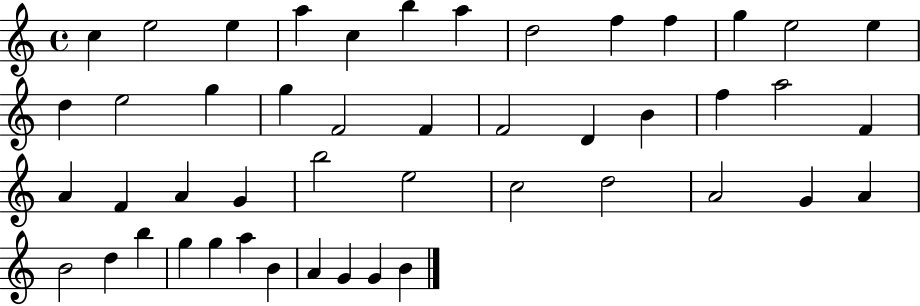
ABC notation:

X:1
T:
M:C
L:1/8
K:C
c2 e4 e2 | a2 c2 b2 a2 | d4 f2 f2 | g2 e4 e2 |
d2 e4 g2 | g2 F4 F2 | F4 D2 B2 | f2 a4 F2 |
A2 F2 A2 G2 | b4 e4 | c4 d4 | A4 G2 A2 |
B4 d2 b2 | g2 g2 a2 B2 | A2 G2 G2 B2 |]